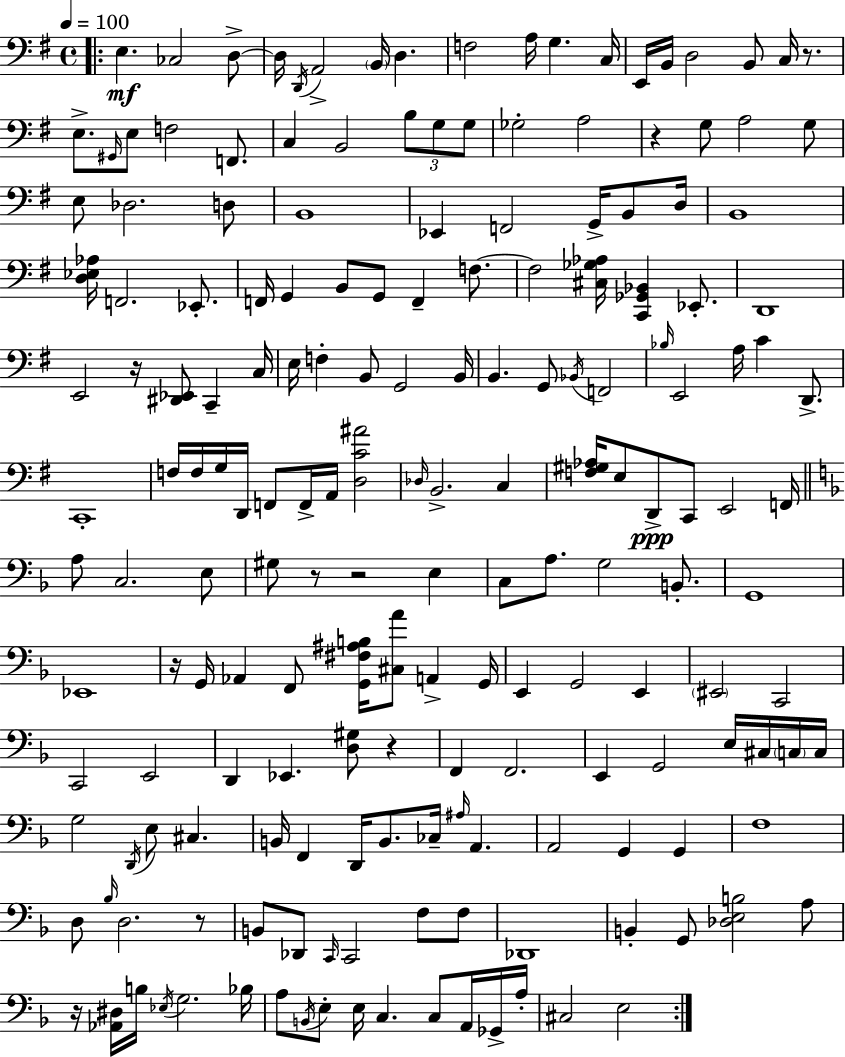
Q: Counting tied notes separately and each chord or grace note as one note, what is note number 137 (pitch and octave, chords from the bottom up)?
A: Cb3